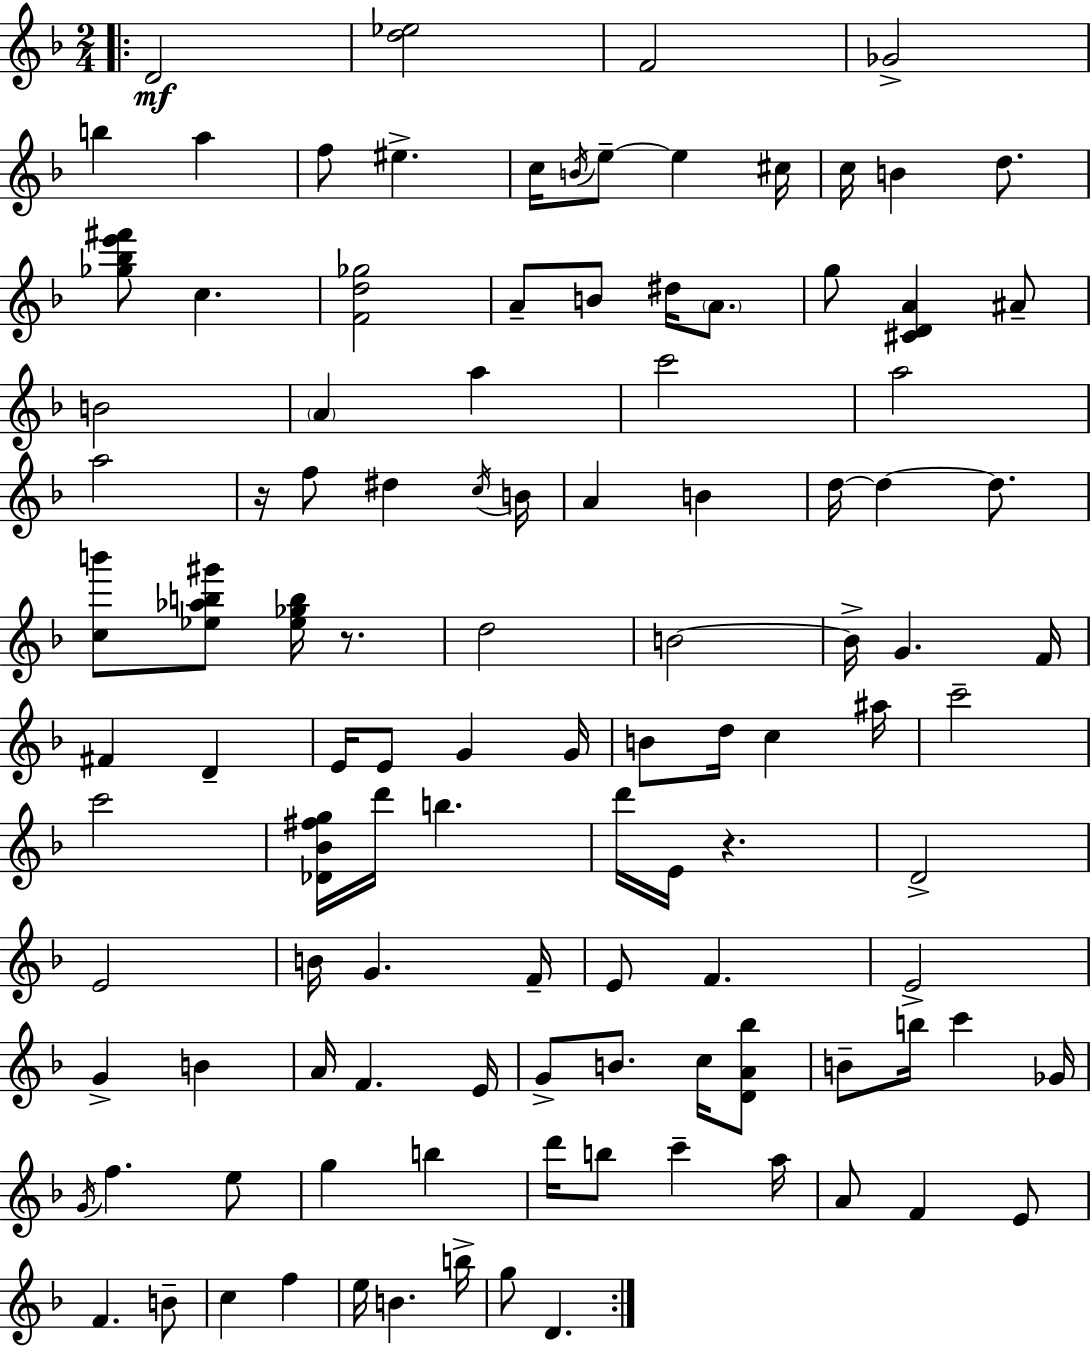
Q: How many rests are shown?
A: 3